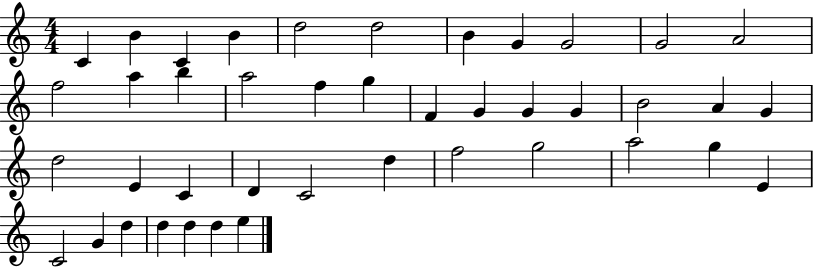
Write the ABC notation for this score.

X:1
T:
M:4/4
L:1/8
K:C
C2 B2 C2 B2 | d4 d4 | B2 G2 G4 | G4 A4 |
f4 a2 b2 | a4 f2 g2 | F2 G2 G2 G2 | B4 A2 G2 |
d4 E2 C2 | D2 C4 d2 | f4 g4 | a4 g2 E2 |
C4 G2 d2 | d2 d2 d2 e2 |]